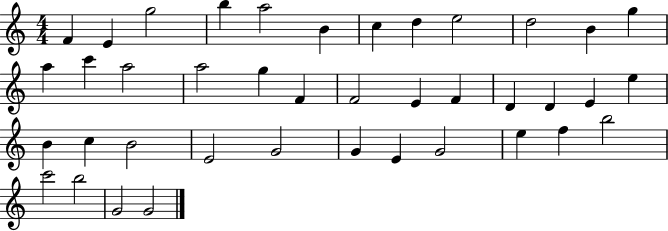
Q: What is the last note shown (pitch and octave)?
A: G4